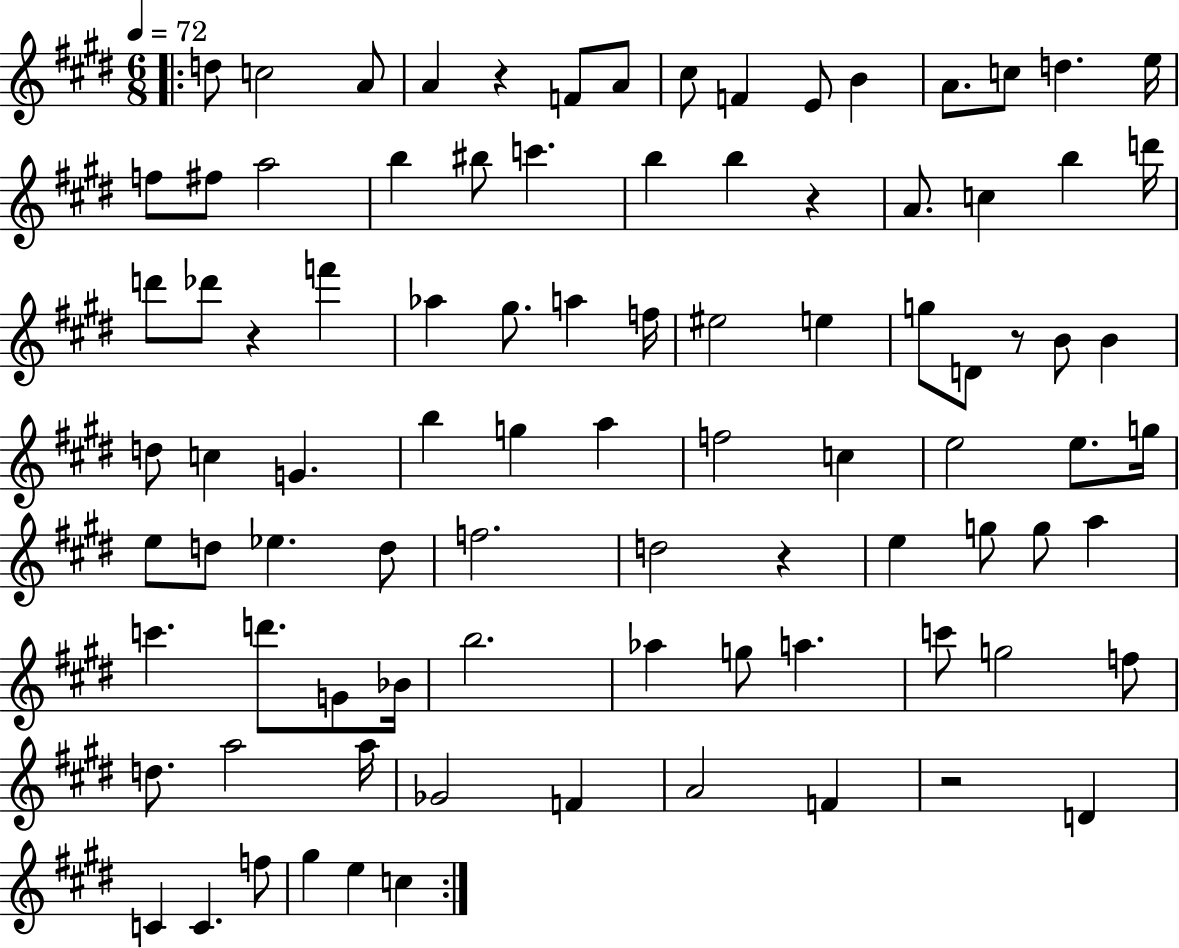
D5/e C5/h A4/e A4/q R/q F4/e A4/e C#5/e F4/q E4/e B4/q A4/e. C5/e D5/q. E5/s F5/e F#5/e A5/h B5/q B#5/e C6/q. B5/q B5/q R/q A4/e. C5/q B5/q D6/s D6/e Db6/e R/q F6/q Ab5/q G#5/e. A5/q F5/s E#5/h E5/q G5/e D4/e R/e B4/e B4/q D5/e C5/q G4/q. B5/q G5/q A5/q F5/h C5/q E5/h E5/e. G5/s E5/e D5/e Eb5/q. D5/e F5/h. D5/h R/q E5/q G5/e G5/e A5/q C6/q. D6/e. G4/e Bb4/s B5/h. Ab5/q G5/e A5/q. C6/e G5/h F5/e D5/e. A5/h A5/s Gb4/h F4/q A4/h F4/q R/h D4/q C4/q C4/q. F5/e G#5/q E5/q C5/q